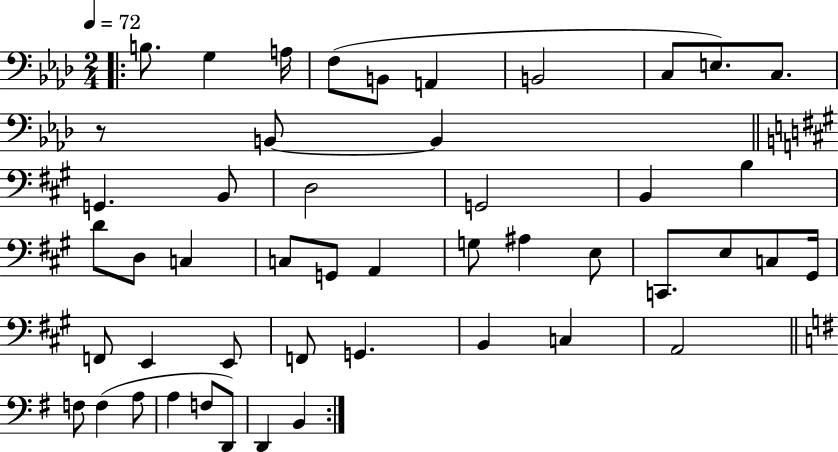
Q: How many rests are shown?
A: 1